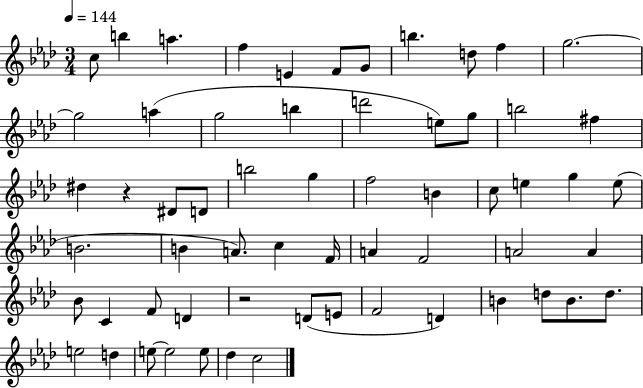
X:1
T:
M:3/4
L:1/8
Q:1/4=144
K:Ab
c =b2 =a3 | f2 =E2 F G | =b3 =d f2 | g6- |
g4 (=a2 | g4 =b2 | =d'4 =e) g | =b4 ^f2 |
^d2 z2 ^D =D | =b4 g2 | f4 =B2 | c =e2 g2 (=e |
=B6 | =B2 =A3/2) c2 F/2 | =A2 F4 | =A4 =A2 |
B C2 F =D2 | z4 (=D =E | F4 =D2) | =B2 =d =B3/2 =d3/2 |
=e4 =d2 | =e- =e4 =e | d2 c4 |]